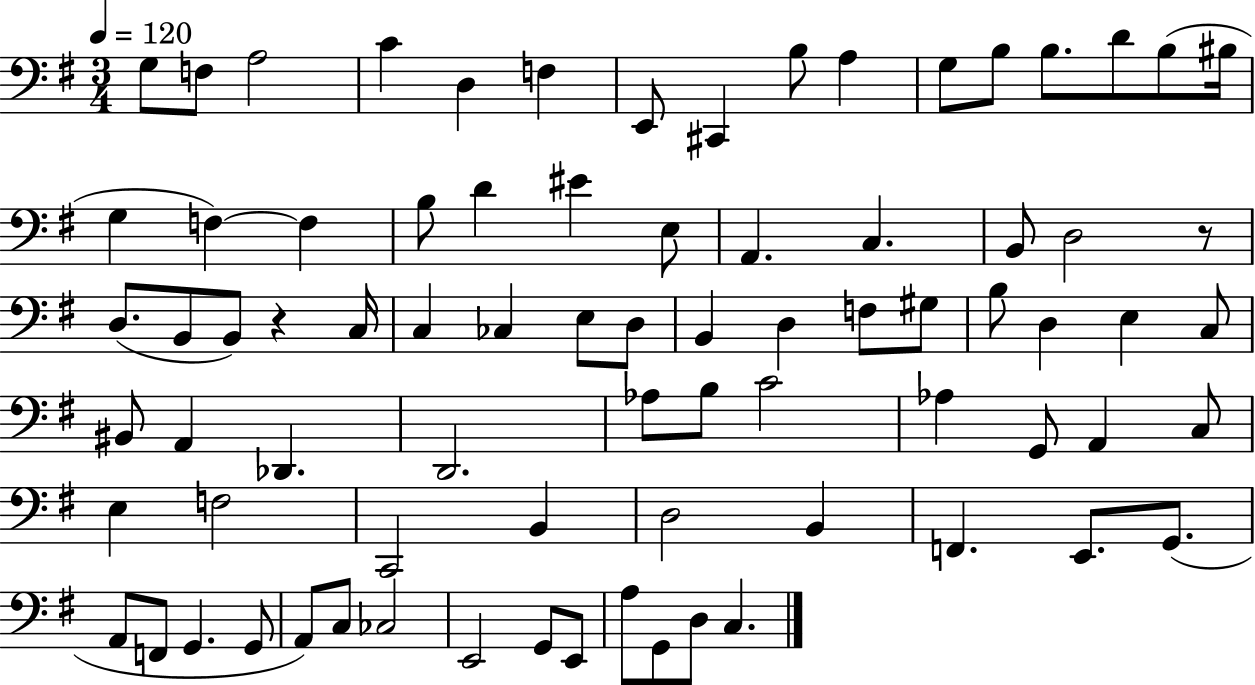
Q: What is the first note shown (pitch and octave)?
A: G3